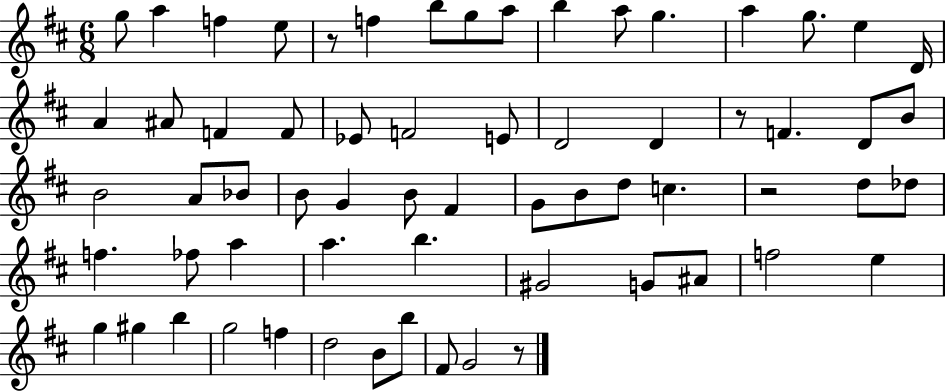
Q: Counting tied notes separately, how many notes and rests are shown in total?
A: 64